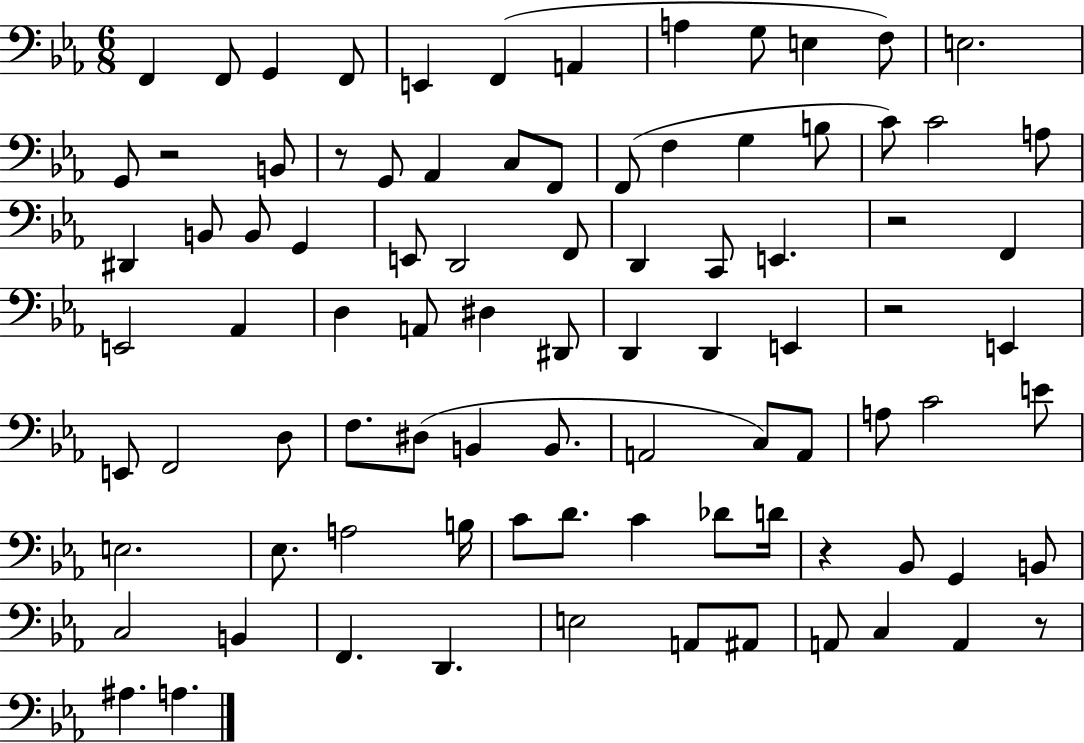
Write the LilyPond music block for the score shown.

{
  \clef bass
  \numericTimeSignature
  \time 6/8
  \key ees \major
  f,4 f,8 g,4 f,8 | e,4 f,4( a,4 | a4 g8 e4 f8) | e2. | \break g,8 r2 b,8 | r8 g,8 aes,4 c8 f,8 | f,8( f4 g4 b8 | c'8) c'2 a8 | \break dis,4 b,8 b,8 g,4 | e,8 d,2 f,8 | d,4 c,8 e,4. | r2 f,4 | \break e,2 aes,4 | d4 a,8 dis4 dis,8 | d,4 d,4 e,4 | r2 e,4 | \break e,8 f,2 d8 | f8. dis8( b,4 b,8. | a,2 c8) a,8 | a8 c'2 e'8 | \break e2. | ees8. a2 b16 | c'8 d'8. c'4 des'8 d'16 | r4 bes,8 g,4 b,8 | \break c2 b,4 | f,4. d,4. | e2 a,8 ais,8 | a,8 c4 a,4 r8 | \break ais4. a4. | \bar "|."
}